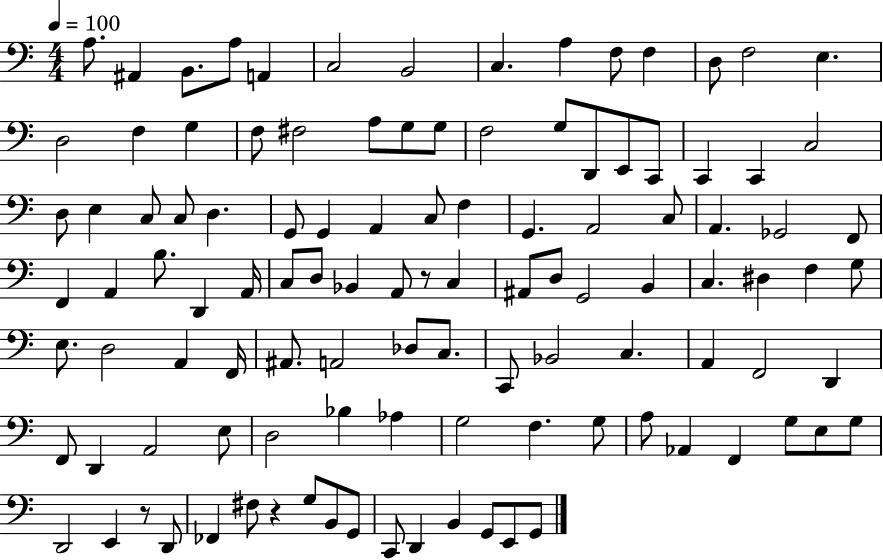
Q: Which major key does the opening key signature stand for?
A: C major